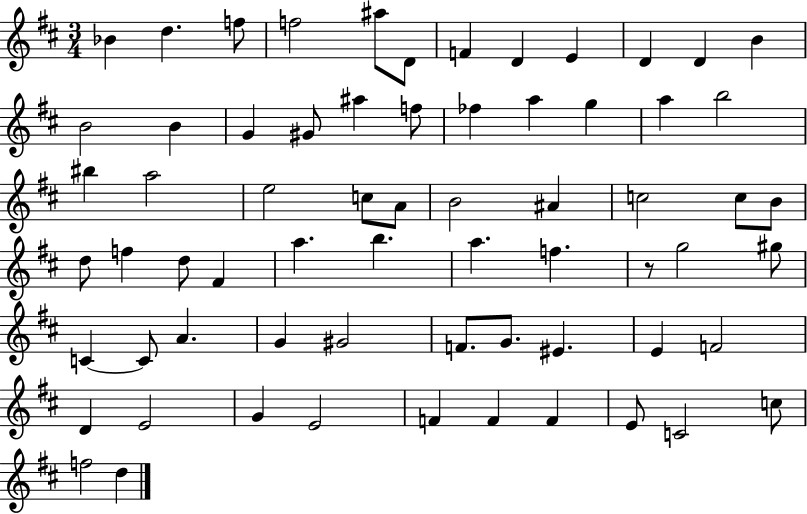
{
  \clef treble
  \numericTimeSignature
  \time 3/4
  \key d \major
  bes'4 d''4. f''8 | f''2 ais''8 d'8 | f'4 d'4 e'4 | d'4 d'4 b'4 | \break b'2 b'4 | g'4 gis'8 ais''4 f''8 | fes''4 a''4 g''4 | a''4 b''2 | \break bis''4 a''2 | e''2 c''8 a'8 | b'2 ais'4 | c''2 c''8 b'8 | \break d''8 f''4 d''8 fis'4 | a''4. b''4. | a''4. f''4. | r8 g''2 gis''8 | \break c'4~ c'8 a'4. | g'4 gis'2 | f'8. g'8. eis'4. | e'4 f'2 | \break d'4 e'2 | g'4 e'2 | f'4 f'4 f'4 | e'8 c'2 c''8 | \break f''2 d''4 | \bar "|."
}